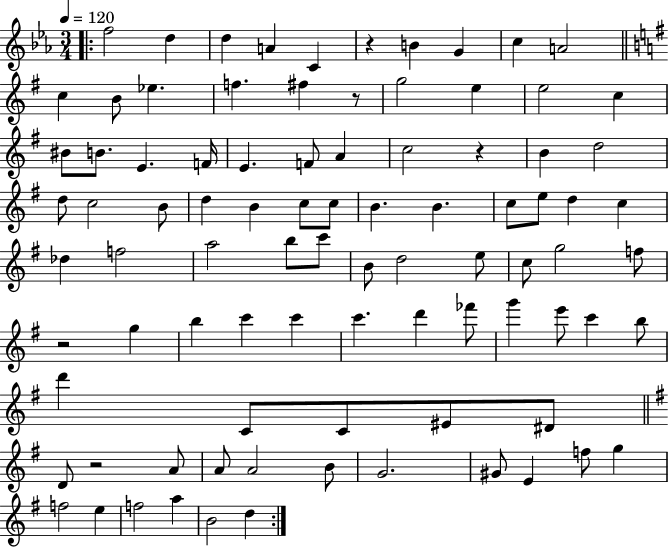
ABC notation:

X:1
T:
M:3/4
L:1/8
Q:1/4=120
K:Eb
|: f4 d2 | d2 =A2 C2 | z2 =B2 G2 | c2 =A4 ||
K:G
c2 B _e3 | =f3 ^f2 z | g4 e2 | e4 c2 |
^B =B3/2 E3 =F/2 | E3 =F A2 | c4 z2 | B2 d4 |
d c4 B | d2 B2 c c | B3 B3 | c e d2 c2 |
_d2 =f4 | a4 b c' | B d4 e | c g4 =f |
z4 g2 | b2 c'2 c'2 | c'3 d'2 _f' | g'2 e' c'2 b |
d'2 C C ^E ^D ||
K:Em
D z4 A | A A4 B | G6 | ^G E2 =f =g2 |
=f4 e2 | =f4 a2 | B4 d2 :|